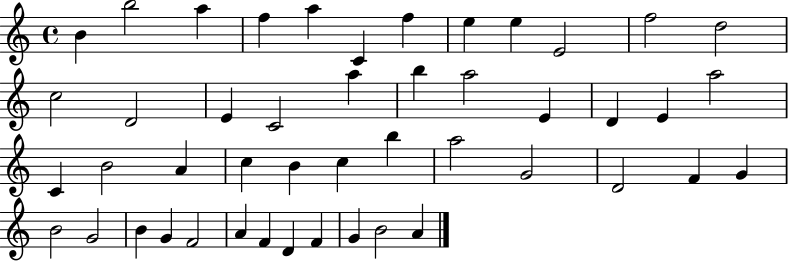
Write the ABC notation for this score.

X:1
T:
M:C
L:1/8
K:C
B2 b4 a2 | f2 a2 C2 f2 | e2 e2 E4 | f4 d4 |
c4 D4 | E2 C4 a2 | b2 a4 E2 | D2 E2 a4 |
C2 B4 A2 | c2 B2 c2 b2 | a4 G4 | D4 F2 G2 |
B4 G4 | B2 G2 F4 | A2 F2 D2 F2 | G2 B4 A2 |]